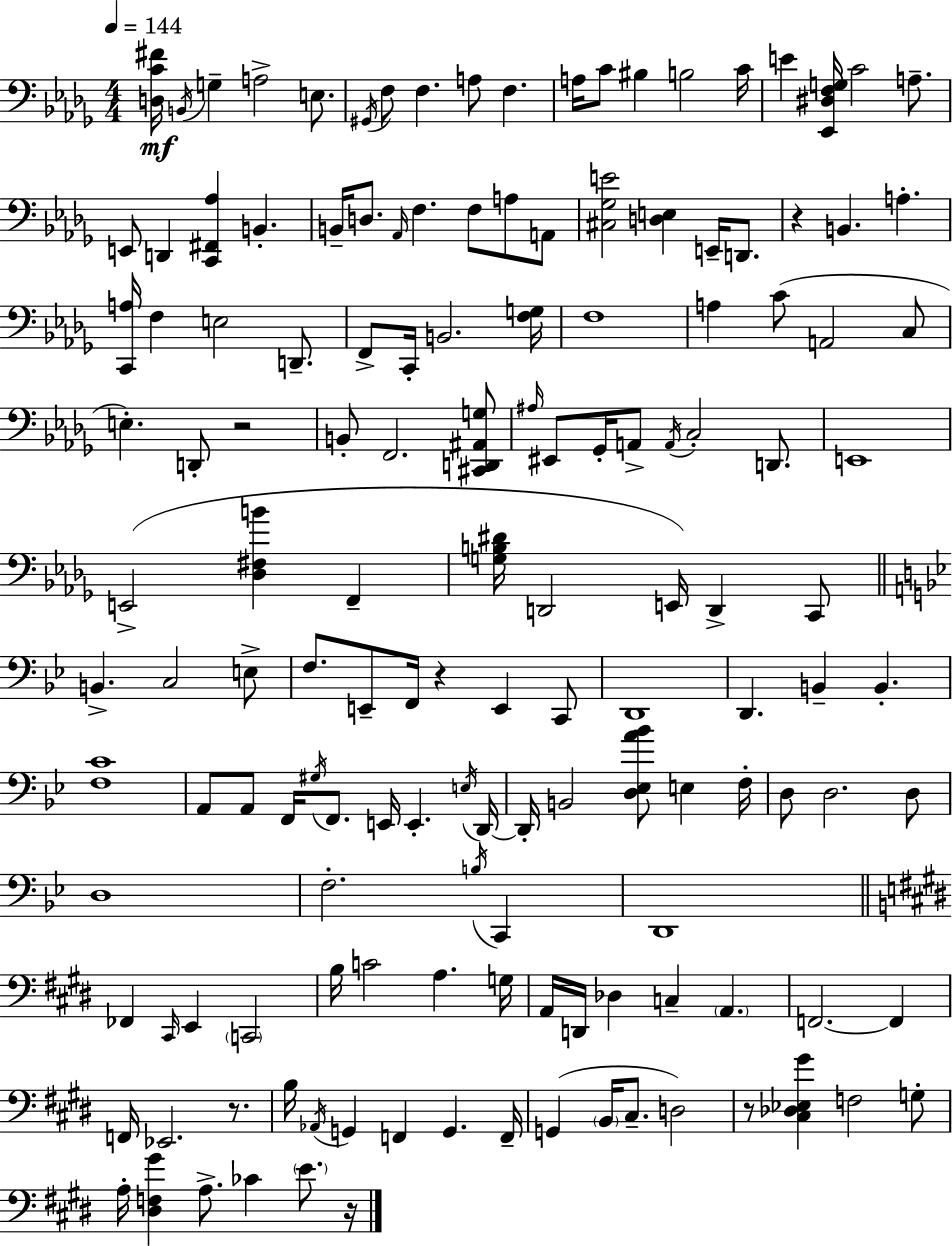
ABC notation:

X:1
T:
M:4/4
L:1/8
Q:1/4=144
K:Bbm clef=bass
!mf![=D,C^F]/2 {/=B,,/2} !tenuto!=G,2 !accent!=A,4 =E,3/2 | {/^G,,/2} F, F,3 =A, F,3 | =A,/2 C ^B,2 =B,4 C/2 | =E2 [_E,,^D,F,=G,]/2 C4 !tenuto!=A,3/2 |
=E,, =D,,2 [C,,^F,,A,]2 .=B,,3 | !tenuto!=B,,/2 =D,3/2 {A,,/2} F,3 F, =A, =A,, | [^C,G,=E]4 [=D,=E,]2 !tenuto!=E,,/2 =D,,3/2 | z2 =B,,3 .=A,3 |
[C,,=A,]/2 F,2 =E,4 !tenuto!=D,,3/2 | !accent!F,, .C,,/2 =B,,6 [F,=G,]/2 | F,8 | =A,2 (C =A,,4 C, |
.=E,3) .=D,, z4 | .=B,, F,,6 [^C,,=D,,^A,,=G,] | {^A,/2} ^E,, .G,,/2 !accent!=A,, {/=A,,/2} .C,4 =D,,3/2 | =E,,8 |
(!accent!=E,,4 [D,^F,=B]2 !tenuto!=F,,2 | [=G,=B,^D]/2 =D,,4 =E,,/2) !accent!=D,,2 C,, ||
K:Gm clef=bass
!accent!=B,,3 C,4 !accent!=E, | F,3/2 !tenuto!=E,, F,,/2 z2 =E,,2 C,, | D,,8 | D,,3 !tenuto!=B,,2 .=B,,3 |
[F,C]8 | A,, A,, F,,/2 {/^G,/2} F,,3/2 =E,,/2 .=E,,3 {/=E,/2} D,,/2- | .D,,/2 =B,,4 [D,E,A_B] =E,2 .F,/2 | D, D,6 D, |
D,8 | .F,6 {/=B,/2} C,,2 | D,,8 ||
K:E clef=bass
_F,,2 {C,,/2} E,,2 =C,,4 | B,/2 =C4 A,3 =G,/2 | A,,/2 =D,,/2 _D,2 !tenuto!=C,2 A,,3 | =F,,6- =F,,2 |
=F,,/2 _E,,6 z3/2 | B,/2 {/_A,,/2} =G,,2 =F,,2 =G,,3 !tenuto!=F,,/2 | (=G,,2 B,,/2 !tenuto!C,3/2 =D,4) | z [C,_D,_E,G]2 =F,4 .=G, |
.A,/2 [D,=F,G]2 !accent!A,3/2 _C2 E3/2 z/2 |]